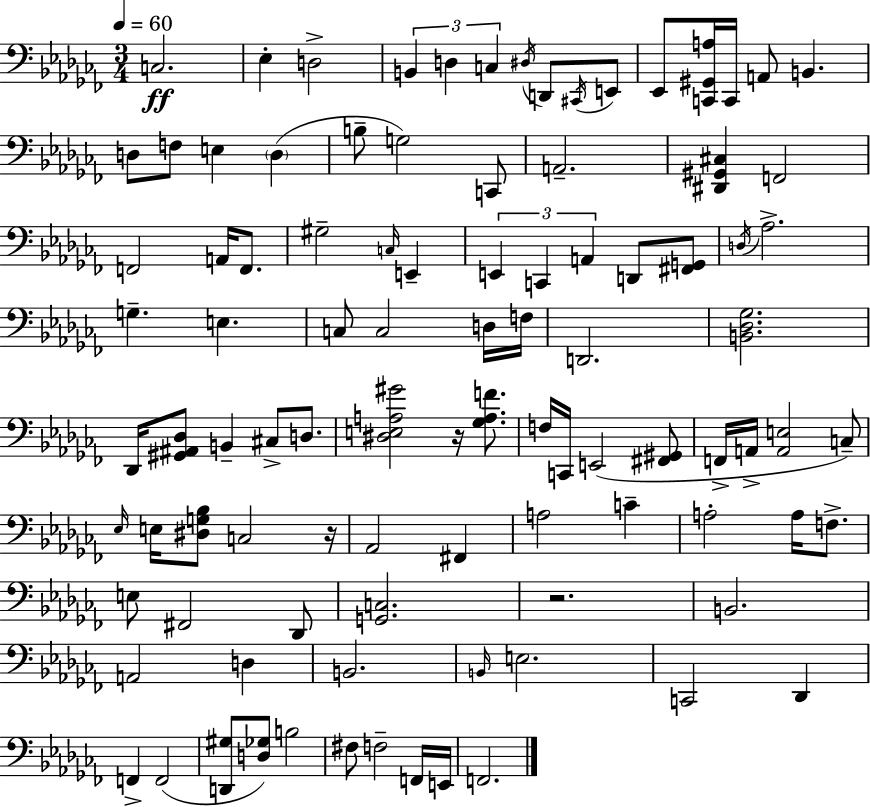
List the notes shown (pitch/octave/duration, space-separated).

C3/h. Eb3/q D3/h 3(B2/q D3/q C3/q) {D#3/s} D2/e {C#2/s} E2/e Eb2/e [C2,G#2,A3]/s C2/s A2/e B2/q. D3/e F3/e E3/q D3/q B3/e G3/h C2/e A2/h. [D#2,G#2,C#3]/q F2/h F2/h A2/s F2/e. G#3/h {C3/s} E2/q 3(E2/q C2/q A2/q) D2/e [F#2,G2]/e {D3/s} Ab3/h. G3/q. E3/q. C3/e C3/h D3/s F3/s D2/h. [B2,Db3,Gb3]/h. Db2/s [G#2,A#2,Db3]/e B2/q C#3/e D3/e. [D#3,E3,A3,G#4]/h R/s [Gb3,A3,F4]/e. F3/s C2/s E2/h [F#2,G#2]/e F2/s A2/s [A2,E3]/h C3/e {Eb3/s} E3/s [D#3,G3,Bb3]/e C3/h R/s Ab2/h F#2/q A3/h C4/q A3/h A3/s F3/e. E3/e F#2/h Db2/e [G2,C3]/h. R/h. B2/h. A2/h D3/q B2/h. {B2/s} E3/h. C2/h Db2/q F2/q F2/h [D2,G#3]/e [D3,Gb3]/e B3/h F#3/e F3/h F2/s E2/s F2/h.